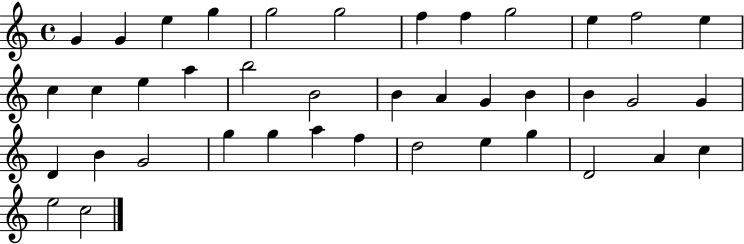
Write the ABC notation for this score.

X:1
T:
M:C
L:1/8
K:C
G2 G2 e2 g2 | g4 g4 | f2 f2 g4 | e2 f4 e2 |
c2 c2 e2 a2 | b4 B4 | B2 A2 G2 B2 | B2 G4 G2 |
D2 B2 G4 | g2 g2 a2 f2 | d4 e2 g2 | D4 A2 c2 |
e4 c4 |]